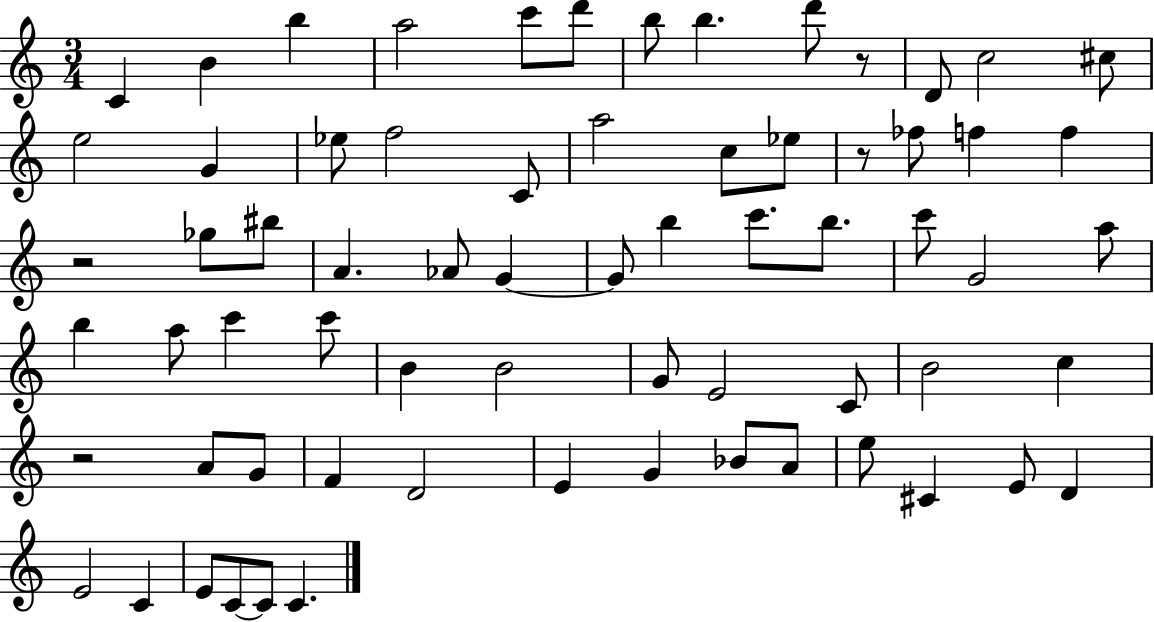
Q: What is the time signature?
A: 3/4